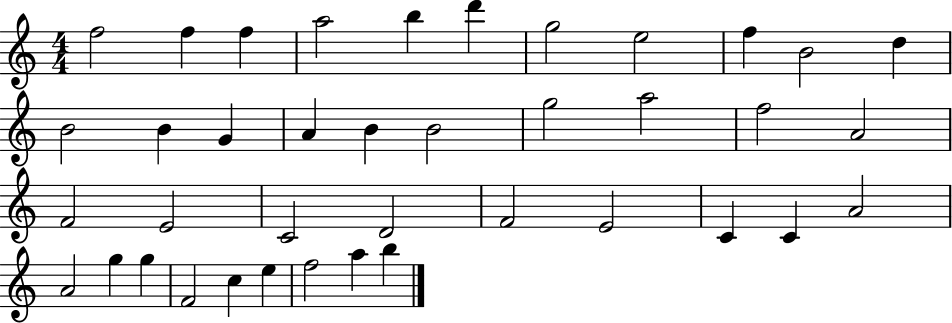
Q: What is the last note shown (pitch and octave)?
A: B5